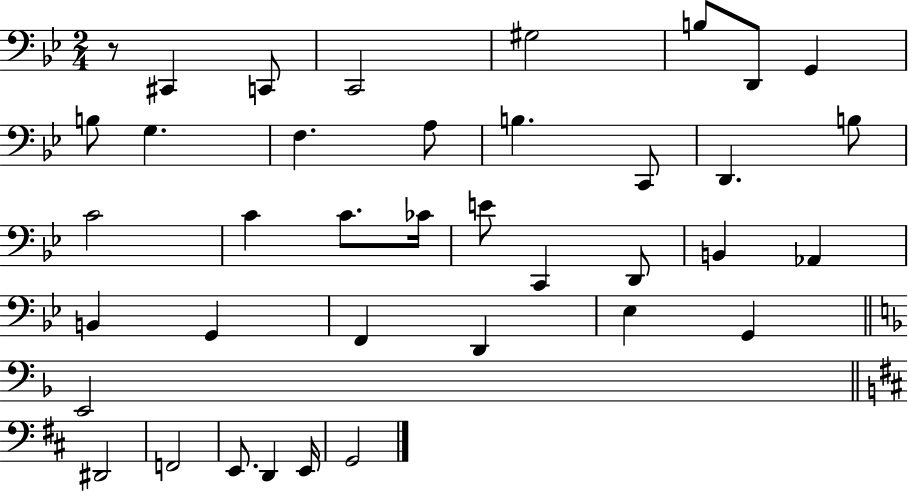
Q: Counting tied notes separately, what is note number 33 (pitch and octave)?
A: F2